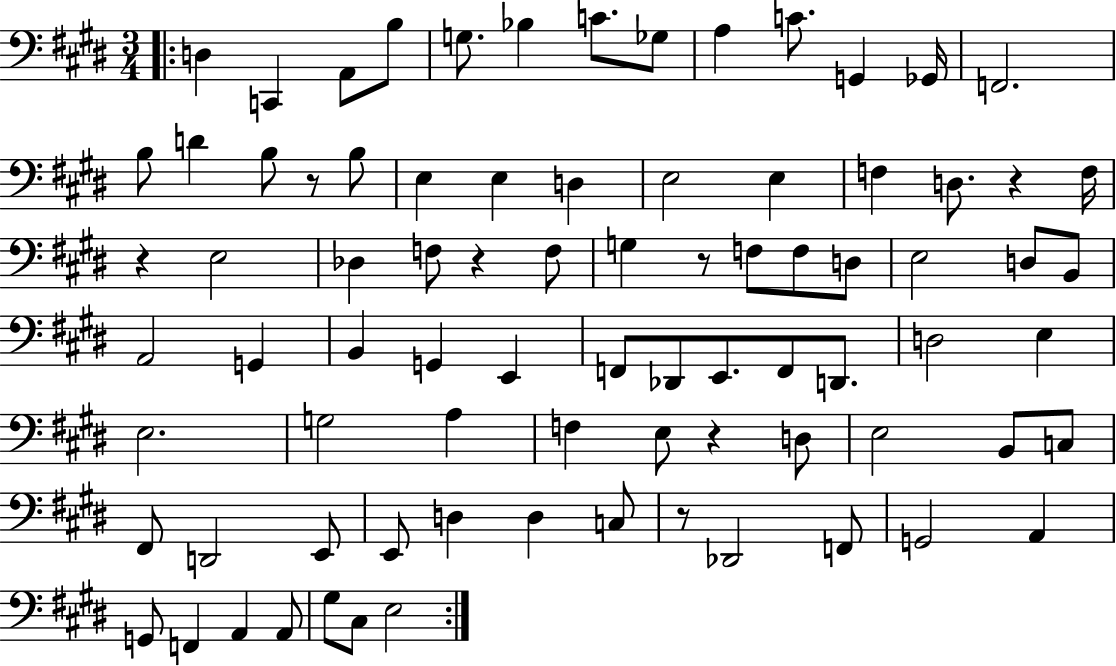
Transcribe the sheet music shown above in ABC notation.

X:1
T:
M:3/4
L:1/8
K:E clef=bass
|: =D,2 =C,,2 A,, B, | =G,3/2 _B,2 =C3/2 _G, | A,2 =C3/2 =G,,2 _G,,/2 | =F,,6 |
B, =D2 B, z B, | E,2 E,2 =D,2 | E,4 E,2 | =F,2 =D,3/2 z2 =F,/2 |
z2 E,4 | _D,2 =F, z2 =F, | =G,2 z =F, =F, =D, | E,4 =D, B,, |
A,,4 =G,,2 | B,,2 =G,,2 E,,2 | =F,, _D,, E,,3/2 =F,, =D,,3/2 | =D,4 E,2 |
E,6 | =G,4 A,2 | =F,2 E, z2 =D, | E,4 B,, =C, |
F,, =D,,4 E,, | E,, =D,2 =D,2 =C, | z _D,,4 =F,, | =G,,4 A,,2 |
=G,, =F,,2 A,,2 A,, | G, C, E,4 :|